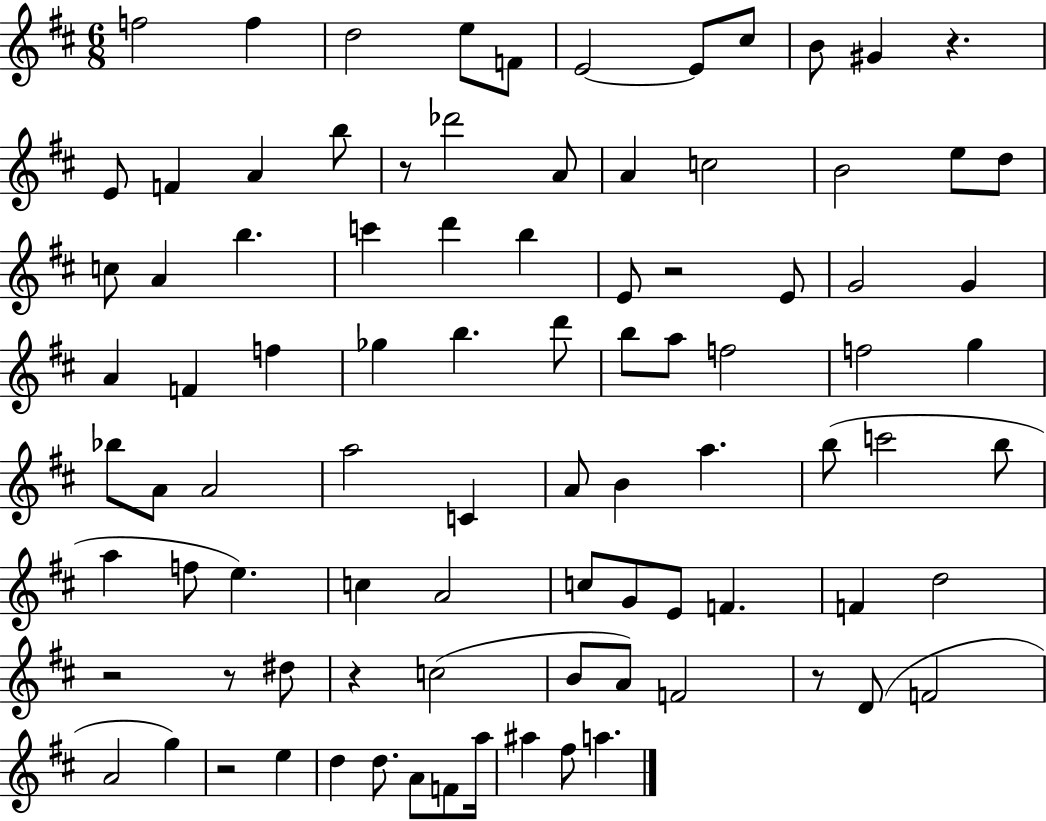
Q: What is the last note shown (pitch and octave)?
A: A5